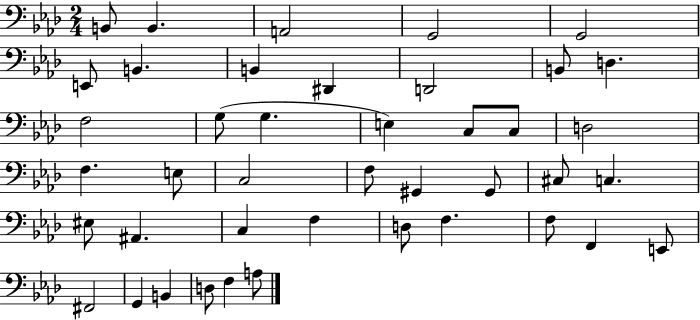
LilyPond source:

{
  \clef bass
  \numericTimeSignature
  \time 2/4
  \key aes \major
  b,8 b,4. | a,2 | g,2 | g,2 | \break e,8 b,4. | b,4 dis,4 | d,2 | b,8 d4. | \break f2 | g8( g4. | e4) c8 c8 | d2 | \break f4. e8 | c2 | f8 gis,4 gis,8 | cis8 c4. | \break eis8 ais,4. | c4 f4 | d8 f4. | f8 f,4 e,8 | \break fis,2 | g,4 b,4 | d8 f4 a8 | \bar "|."
}